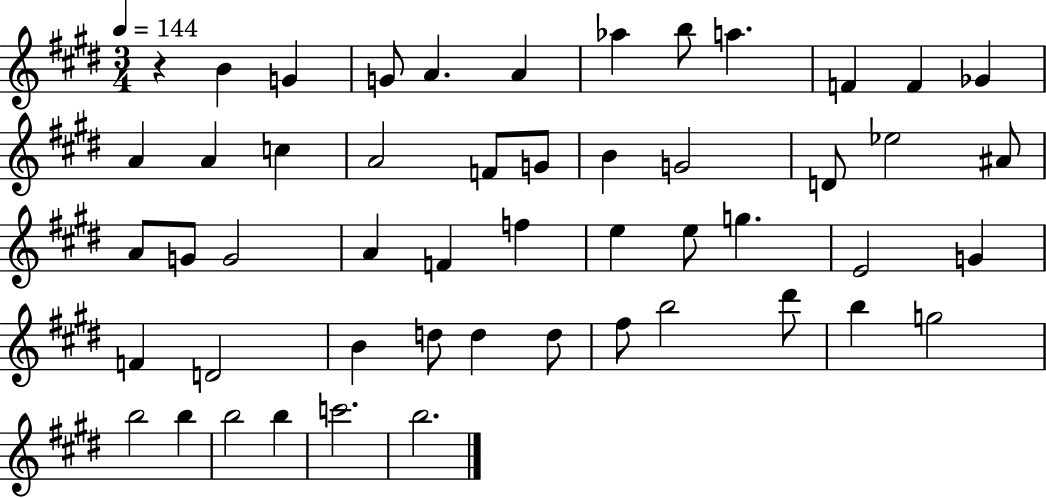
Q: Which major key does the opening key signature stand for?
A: E major